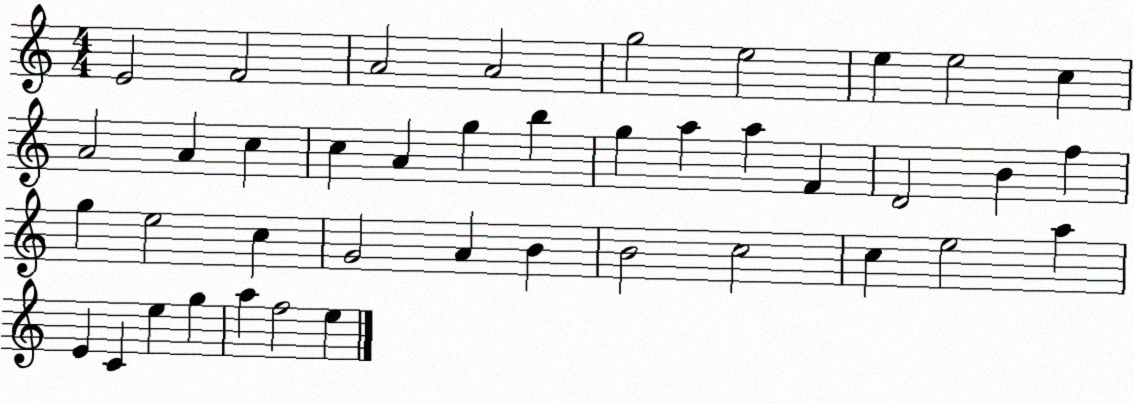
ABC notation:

X:1
T:
M:4/4
L:1/8
K:C
E4 F4 | A4 A4 | g4 e4 | e2 e4 c2 |
A4 A2 c2 | c2 A2 g2 b2 | g2 a2 a2 F2 | D4 B2 f2 |
g2 e4 c2 | G4 A2 B2 | B4 c4 | c2 e4 a2 |
E2 C2 e2 g2 | a2 f4 e2 |]